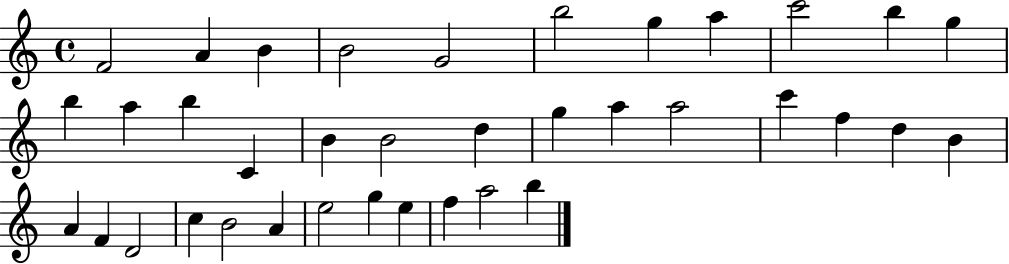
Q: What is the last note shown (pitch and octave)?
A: B5